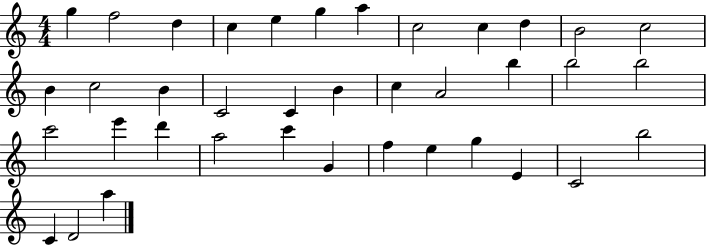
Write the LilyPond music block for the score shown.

{
  \clef treble
  \numericTimeSignature
  \time 4/4
  \key c \major
  g''4 f''2 d''4 | c''4 e''4 g''4 a''4 | c''2 c''4 d''4 | b'2 c''2 | \break b'4 c''2 b'4 | c'2 c'4 b'4 | c''4 a'2 b''4 | b''2 b''2 | \break c'''2 e'''4 d'''4 | a''2 c'''4 g'4 | f''4 e''4 g''4 e'4 | c'2 b''2 | \break c'4 d'2 a''4 | \bar "|."
}